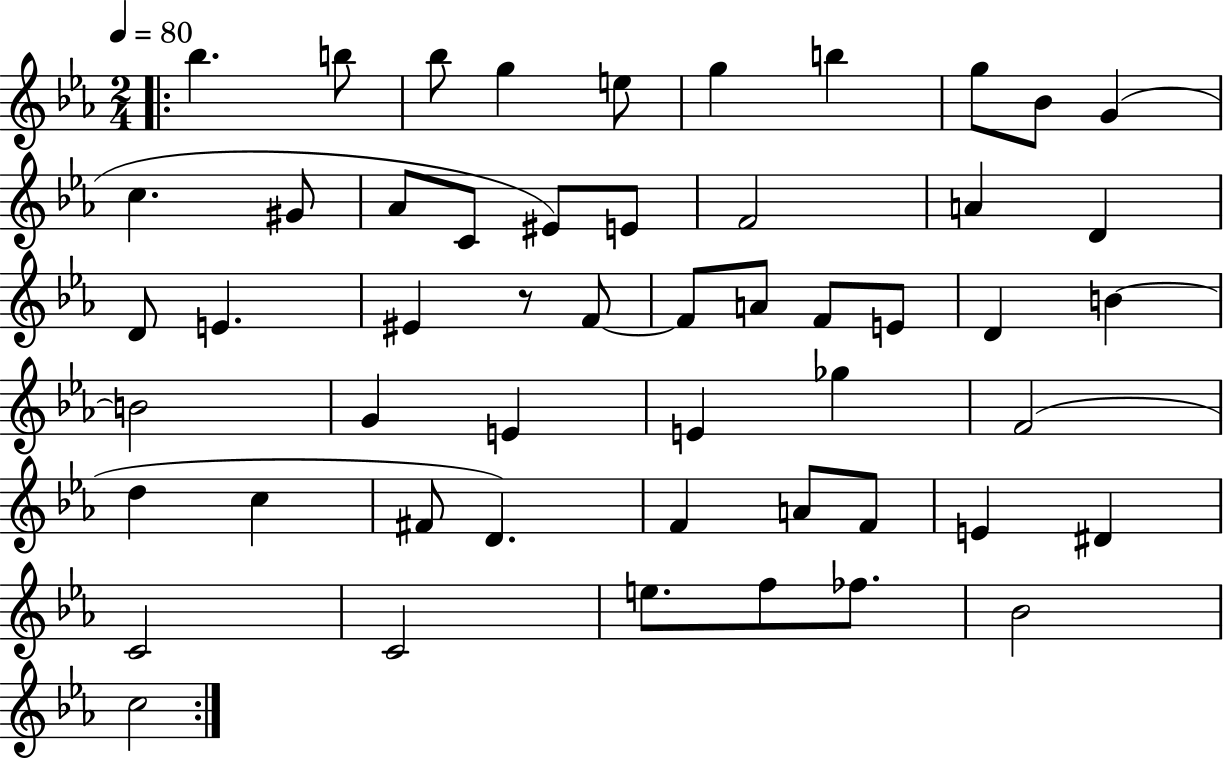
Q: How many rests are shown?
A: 1